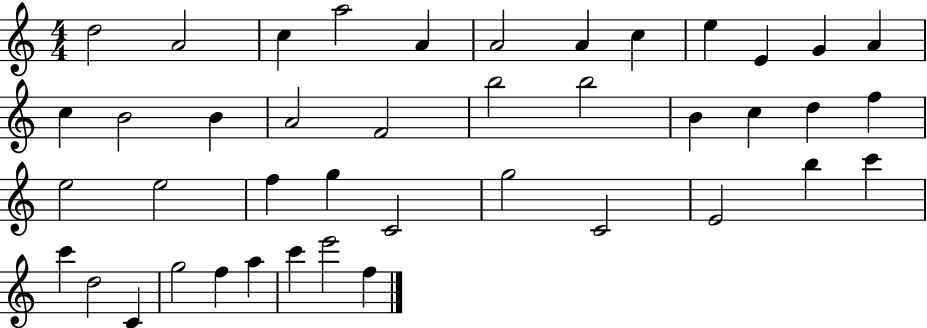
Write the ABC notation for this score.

X:1
T:
M:4/4
L:1/8
K:C
d4 A4 | c2 a4 A2 | A4 A2 c2 | e2 E2 G2 A2 |
c2 B4 B2 | A4 F4 | b4 b4 | B2 c2 d2 f2 |
e4 e4 | f2 g2 C4 | g4 C4 | E4 b2 c'2 |
c'2 d4 C2 | g4 f2 a2 | c'2 e'4 f2 |]